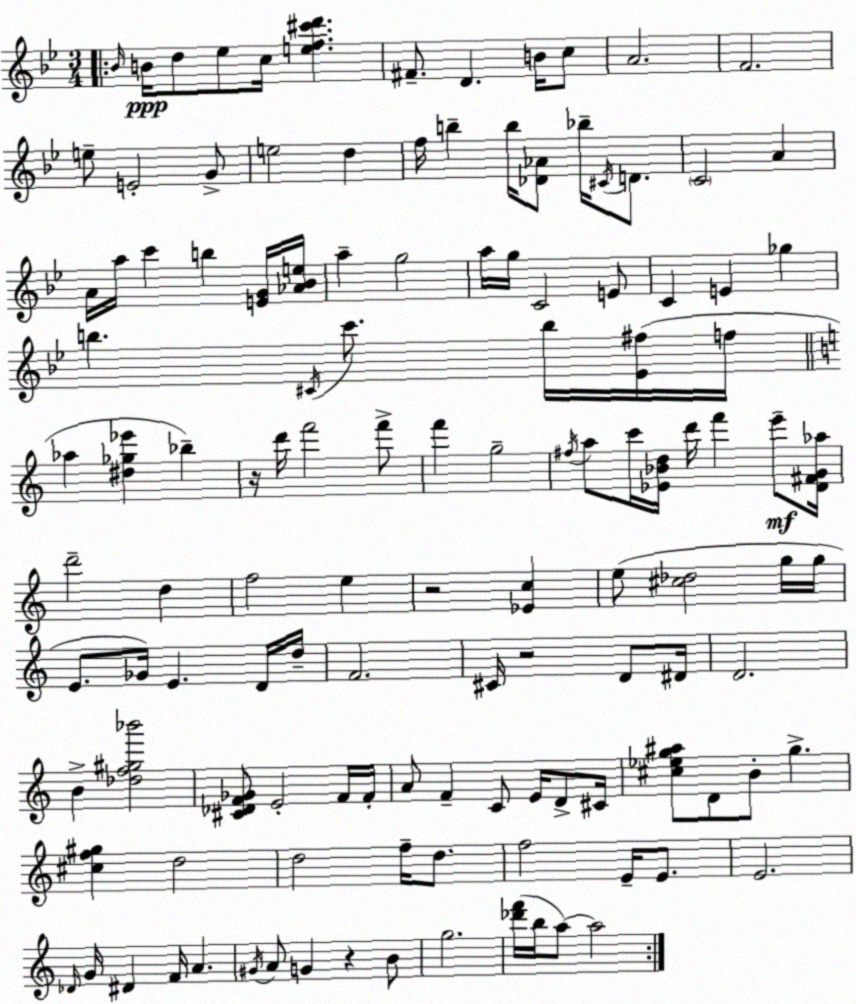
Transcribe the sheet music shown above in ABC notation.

X:1
T:
M:3/4
L:1/8
K:Bb
|: {B/2} !ppp!=B/2 d e c/2 [=ef^c'd']3 | !tenuto!^F3/2 D3 =B/2 c | A6 | F6 |
!tenuto!=e .=E4 !accent!G | =e4 d2 | f/2 !tenuto!=b2 =b/2 [_D_A] !tenuto!_b/2 {/^C/2} =D3/2 | C4 A2 |
A/2 a/2 c'2 =b2 [=EG]/2 [_A_B=e]/2 | !tenuto!a2 g4 | a/2 g/2 C4 =E | C2 =E2 _g2 |
=b3 {/^C/2} =c'3/2 =b/2 ([E^f]/2 =f/2 ||
K:C
_a2 [^d_g_e']2 !tenuto!_b2) | z/2 d'/2 f'4 !accent!f' | f'2 !tenuto!g4 | {/^f/2} a c'/2 [_E_Bd]/2 d'/2 =f'2 !mf!!tenuto!=e' [D^FG_a]/2 |
!tenuto!d'4 d2 | f4 e2 | z4 [_Ec]2 | (e [^c_d]4 g/2 g/2 |
E3/2 _G/2) E3 D/2 !tenuto!d/2 | F6 | ^C/2 z4 D ^D/2 | D6 |
!accent!B2 [_df^g_b']4 | [^C_DF_G] .E4 F/2 .F/2 | A !tenuto!F2 C E/2 !accent!D ^C/2 | [^c_eg^a] D .B !accent!g3 |
[^cf^g]2 d4 | d4 !tenuto!f/2 d3/2 | f4 !tenuto!E/2 E3/2 | E6 |
{_D/2} G/2 ^D2 F/2 A3 | {/^G/2} A =G2 z2 B | g6 | ([_d'f']/2 b/2 a-) a4 :|